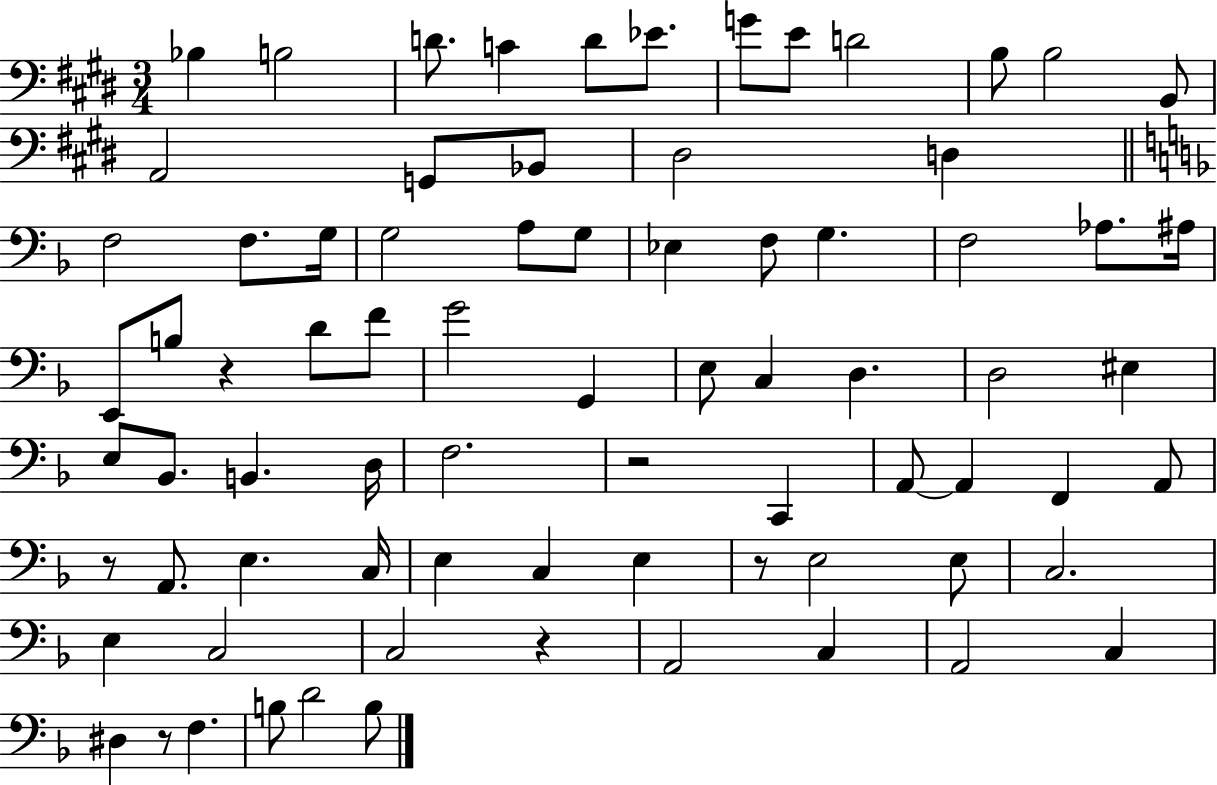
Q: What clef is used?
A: bass